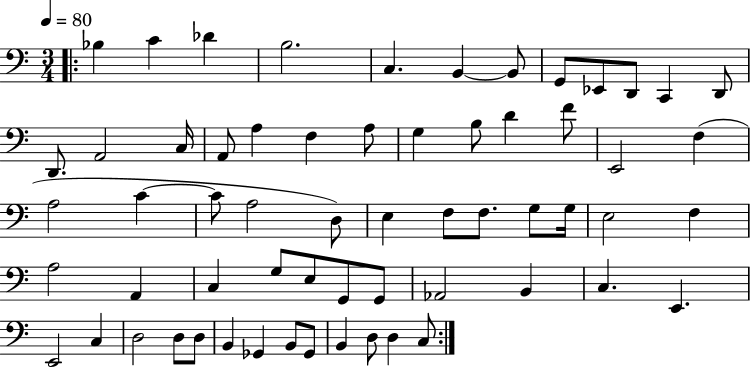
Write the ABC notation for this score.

X:1
T:
M:3/4
L:1/8
Q:1/4=80
K:C clef=bass
|: _B,2 C2 _D2 | B,6 | C,3 B,,2- B,, | G,, _E,, D,, C,,2 D,, |
D,,3/2 A,,4 C,/2 | A,, A,2 F,2 A, | G,2 B, D2 F | E,,4 (F,2 |
A,4 C2- | C A,4 D,) | E,2 F, F,3/2 G, G,/2 | E,4 F,2 |
A,4 A,,2 | C,2 G, E, G,, G,, | _A,,4 B,,2 | C,3 E,,3 |
E,,4 C,2 | D,4 D, D, | B,,2 _G,,2 B,, _G,, | B,,2 D, D,2 C, :|